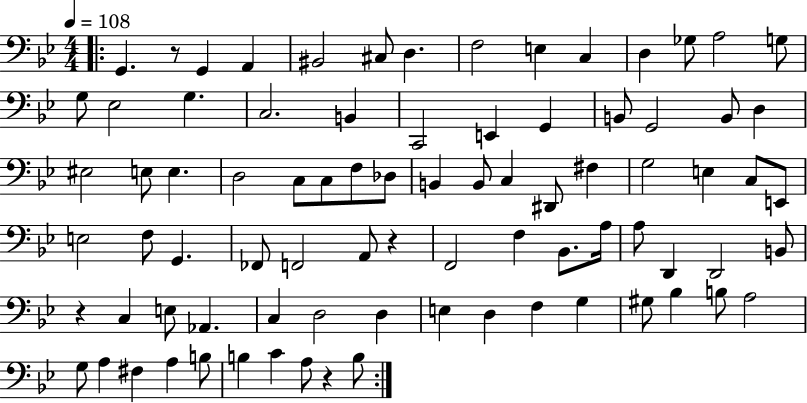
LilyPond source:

{
  \clef bass
  \numericTimeSignature
  \time 4/4
  \key bes \major
  \tempo 4 = 108
  \repeat volta 2 { \bar ".|:" g,4. r8 g,4 a,4 | bis,2 cis8 d4. | f2 e4 c4 | d4 ges8 a2 g8 | \break g8 ees2 g4. | c2. b,4 | c,2 e,4 g,4 | b,8 g,2 b,8 d4 | \break eis2 e8 e4. | d2 c8 c8 f8 des8 | b,4 b,8 c4 dis,8 fis4 | g2 e4 c8 e,8 | \break e2 f8 g,4. | fes,8 f,2 a,8 r4 | f,2 f4 bes,8. a16 | a8 d,4 d,2 b,8 | \break r4 c4 e8 aes,4. | c4 d2 d4 | e4 d4 f4 g4 | gis8 bes4 b8 a2 | \break g8 a4 fis4 a4 b8 | b4 c'4 a8 r4 b8 | }
}